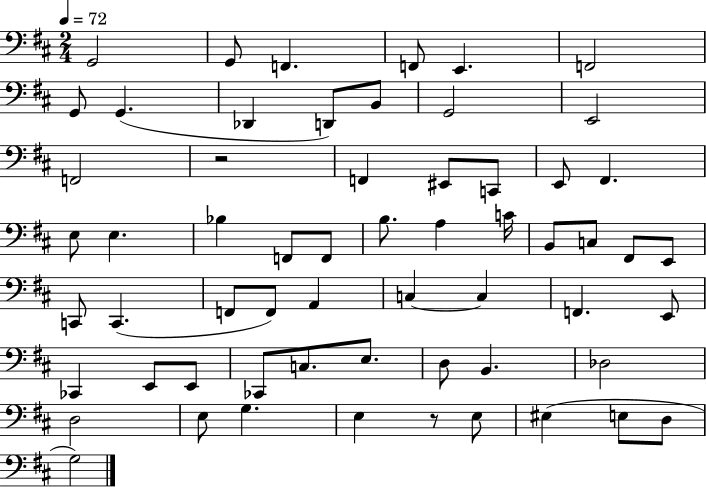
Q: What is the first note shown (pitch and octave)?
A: G2